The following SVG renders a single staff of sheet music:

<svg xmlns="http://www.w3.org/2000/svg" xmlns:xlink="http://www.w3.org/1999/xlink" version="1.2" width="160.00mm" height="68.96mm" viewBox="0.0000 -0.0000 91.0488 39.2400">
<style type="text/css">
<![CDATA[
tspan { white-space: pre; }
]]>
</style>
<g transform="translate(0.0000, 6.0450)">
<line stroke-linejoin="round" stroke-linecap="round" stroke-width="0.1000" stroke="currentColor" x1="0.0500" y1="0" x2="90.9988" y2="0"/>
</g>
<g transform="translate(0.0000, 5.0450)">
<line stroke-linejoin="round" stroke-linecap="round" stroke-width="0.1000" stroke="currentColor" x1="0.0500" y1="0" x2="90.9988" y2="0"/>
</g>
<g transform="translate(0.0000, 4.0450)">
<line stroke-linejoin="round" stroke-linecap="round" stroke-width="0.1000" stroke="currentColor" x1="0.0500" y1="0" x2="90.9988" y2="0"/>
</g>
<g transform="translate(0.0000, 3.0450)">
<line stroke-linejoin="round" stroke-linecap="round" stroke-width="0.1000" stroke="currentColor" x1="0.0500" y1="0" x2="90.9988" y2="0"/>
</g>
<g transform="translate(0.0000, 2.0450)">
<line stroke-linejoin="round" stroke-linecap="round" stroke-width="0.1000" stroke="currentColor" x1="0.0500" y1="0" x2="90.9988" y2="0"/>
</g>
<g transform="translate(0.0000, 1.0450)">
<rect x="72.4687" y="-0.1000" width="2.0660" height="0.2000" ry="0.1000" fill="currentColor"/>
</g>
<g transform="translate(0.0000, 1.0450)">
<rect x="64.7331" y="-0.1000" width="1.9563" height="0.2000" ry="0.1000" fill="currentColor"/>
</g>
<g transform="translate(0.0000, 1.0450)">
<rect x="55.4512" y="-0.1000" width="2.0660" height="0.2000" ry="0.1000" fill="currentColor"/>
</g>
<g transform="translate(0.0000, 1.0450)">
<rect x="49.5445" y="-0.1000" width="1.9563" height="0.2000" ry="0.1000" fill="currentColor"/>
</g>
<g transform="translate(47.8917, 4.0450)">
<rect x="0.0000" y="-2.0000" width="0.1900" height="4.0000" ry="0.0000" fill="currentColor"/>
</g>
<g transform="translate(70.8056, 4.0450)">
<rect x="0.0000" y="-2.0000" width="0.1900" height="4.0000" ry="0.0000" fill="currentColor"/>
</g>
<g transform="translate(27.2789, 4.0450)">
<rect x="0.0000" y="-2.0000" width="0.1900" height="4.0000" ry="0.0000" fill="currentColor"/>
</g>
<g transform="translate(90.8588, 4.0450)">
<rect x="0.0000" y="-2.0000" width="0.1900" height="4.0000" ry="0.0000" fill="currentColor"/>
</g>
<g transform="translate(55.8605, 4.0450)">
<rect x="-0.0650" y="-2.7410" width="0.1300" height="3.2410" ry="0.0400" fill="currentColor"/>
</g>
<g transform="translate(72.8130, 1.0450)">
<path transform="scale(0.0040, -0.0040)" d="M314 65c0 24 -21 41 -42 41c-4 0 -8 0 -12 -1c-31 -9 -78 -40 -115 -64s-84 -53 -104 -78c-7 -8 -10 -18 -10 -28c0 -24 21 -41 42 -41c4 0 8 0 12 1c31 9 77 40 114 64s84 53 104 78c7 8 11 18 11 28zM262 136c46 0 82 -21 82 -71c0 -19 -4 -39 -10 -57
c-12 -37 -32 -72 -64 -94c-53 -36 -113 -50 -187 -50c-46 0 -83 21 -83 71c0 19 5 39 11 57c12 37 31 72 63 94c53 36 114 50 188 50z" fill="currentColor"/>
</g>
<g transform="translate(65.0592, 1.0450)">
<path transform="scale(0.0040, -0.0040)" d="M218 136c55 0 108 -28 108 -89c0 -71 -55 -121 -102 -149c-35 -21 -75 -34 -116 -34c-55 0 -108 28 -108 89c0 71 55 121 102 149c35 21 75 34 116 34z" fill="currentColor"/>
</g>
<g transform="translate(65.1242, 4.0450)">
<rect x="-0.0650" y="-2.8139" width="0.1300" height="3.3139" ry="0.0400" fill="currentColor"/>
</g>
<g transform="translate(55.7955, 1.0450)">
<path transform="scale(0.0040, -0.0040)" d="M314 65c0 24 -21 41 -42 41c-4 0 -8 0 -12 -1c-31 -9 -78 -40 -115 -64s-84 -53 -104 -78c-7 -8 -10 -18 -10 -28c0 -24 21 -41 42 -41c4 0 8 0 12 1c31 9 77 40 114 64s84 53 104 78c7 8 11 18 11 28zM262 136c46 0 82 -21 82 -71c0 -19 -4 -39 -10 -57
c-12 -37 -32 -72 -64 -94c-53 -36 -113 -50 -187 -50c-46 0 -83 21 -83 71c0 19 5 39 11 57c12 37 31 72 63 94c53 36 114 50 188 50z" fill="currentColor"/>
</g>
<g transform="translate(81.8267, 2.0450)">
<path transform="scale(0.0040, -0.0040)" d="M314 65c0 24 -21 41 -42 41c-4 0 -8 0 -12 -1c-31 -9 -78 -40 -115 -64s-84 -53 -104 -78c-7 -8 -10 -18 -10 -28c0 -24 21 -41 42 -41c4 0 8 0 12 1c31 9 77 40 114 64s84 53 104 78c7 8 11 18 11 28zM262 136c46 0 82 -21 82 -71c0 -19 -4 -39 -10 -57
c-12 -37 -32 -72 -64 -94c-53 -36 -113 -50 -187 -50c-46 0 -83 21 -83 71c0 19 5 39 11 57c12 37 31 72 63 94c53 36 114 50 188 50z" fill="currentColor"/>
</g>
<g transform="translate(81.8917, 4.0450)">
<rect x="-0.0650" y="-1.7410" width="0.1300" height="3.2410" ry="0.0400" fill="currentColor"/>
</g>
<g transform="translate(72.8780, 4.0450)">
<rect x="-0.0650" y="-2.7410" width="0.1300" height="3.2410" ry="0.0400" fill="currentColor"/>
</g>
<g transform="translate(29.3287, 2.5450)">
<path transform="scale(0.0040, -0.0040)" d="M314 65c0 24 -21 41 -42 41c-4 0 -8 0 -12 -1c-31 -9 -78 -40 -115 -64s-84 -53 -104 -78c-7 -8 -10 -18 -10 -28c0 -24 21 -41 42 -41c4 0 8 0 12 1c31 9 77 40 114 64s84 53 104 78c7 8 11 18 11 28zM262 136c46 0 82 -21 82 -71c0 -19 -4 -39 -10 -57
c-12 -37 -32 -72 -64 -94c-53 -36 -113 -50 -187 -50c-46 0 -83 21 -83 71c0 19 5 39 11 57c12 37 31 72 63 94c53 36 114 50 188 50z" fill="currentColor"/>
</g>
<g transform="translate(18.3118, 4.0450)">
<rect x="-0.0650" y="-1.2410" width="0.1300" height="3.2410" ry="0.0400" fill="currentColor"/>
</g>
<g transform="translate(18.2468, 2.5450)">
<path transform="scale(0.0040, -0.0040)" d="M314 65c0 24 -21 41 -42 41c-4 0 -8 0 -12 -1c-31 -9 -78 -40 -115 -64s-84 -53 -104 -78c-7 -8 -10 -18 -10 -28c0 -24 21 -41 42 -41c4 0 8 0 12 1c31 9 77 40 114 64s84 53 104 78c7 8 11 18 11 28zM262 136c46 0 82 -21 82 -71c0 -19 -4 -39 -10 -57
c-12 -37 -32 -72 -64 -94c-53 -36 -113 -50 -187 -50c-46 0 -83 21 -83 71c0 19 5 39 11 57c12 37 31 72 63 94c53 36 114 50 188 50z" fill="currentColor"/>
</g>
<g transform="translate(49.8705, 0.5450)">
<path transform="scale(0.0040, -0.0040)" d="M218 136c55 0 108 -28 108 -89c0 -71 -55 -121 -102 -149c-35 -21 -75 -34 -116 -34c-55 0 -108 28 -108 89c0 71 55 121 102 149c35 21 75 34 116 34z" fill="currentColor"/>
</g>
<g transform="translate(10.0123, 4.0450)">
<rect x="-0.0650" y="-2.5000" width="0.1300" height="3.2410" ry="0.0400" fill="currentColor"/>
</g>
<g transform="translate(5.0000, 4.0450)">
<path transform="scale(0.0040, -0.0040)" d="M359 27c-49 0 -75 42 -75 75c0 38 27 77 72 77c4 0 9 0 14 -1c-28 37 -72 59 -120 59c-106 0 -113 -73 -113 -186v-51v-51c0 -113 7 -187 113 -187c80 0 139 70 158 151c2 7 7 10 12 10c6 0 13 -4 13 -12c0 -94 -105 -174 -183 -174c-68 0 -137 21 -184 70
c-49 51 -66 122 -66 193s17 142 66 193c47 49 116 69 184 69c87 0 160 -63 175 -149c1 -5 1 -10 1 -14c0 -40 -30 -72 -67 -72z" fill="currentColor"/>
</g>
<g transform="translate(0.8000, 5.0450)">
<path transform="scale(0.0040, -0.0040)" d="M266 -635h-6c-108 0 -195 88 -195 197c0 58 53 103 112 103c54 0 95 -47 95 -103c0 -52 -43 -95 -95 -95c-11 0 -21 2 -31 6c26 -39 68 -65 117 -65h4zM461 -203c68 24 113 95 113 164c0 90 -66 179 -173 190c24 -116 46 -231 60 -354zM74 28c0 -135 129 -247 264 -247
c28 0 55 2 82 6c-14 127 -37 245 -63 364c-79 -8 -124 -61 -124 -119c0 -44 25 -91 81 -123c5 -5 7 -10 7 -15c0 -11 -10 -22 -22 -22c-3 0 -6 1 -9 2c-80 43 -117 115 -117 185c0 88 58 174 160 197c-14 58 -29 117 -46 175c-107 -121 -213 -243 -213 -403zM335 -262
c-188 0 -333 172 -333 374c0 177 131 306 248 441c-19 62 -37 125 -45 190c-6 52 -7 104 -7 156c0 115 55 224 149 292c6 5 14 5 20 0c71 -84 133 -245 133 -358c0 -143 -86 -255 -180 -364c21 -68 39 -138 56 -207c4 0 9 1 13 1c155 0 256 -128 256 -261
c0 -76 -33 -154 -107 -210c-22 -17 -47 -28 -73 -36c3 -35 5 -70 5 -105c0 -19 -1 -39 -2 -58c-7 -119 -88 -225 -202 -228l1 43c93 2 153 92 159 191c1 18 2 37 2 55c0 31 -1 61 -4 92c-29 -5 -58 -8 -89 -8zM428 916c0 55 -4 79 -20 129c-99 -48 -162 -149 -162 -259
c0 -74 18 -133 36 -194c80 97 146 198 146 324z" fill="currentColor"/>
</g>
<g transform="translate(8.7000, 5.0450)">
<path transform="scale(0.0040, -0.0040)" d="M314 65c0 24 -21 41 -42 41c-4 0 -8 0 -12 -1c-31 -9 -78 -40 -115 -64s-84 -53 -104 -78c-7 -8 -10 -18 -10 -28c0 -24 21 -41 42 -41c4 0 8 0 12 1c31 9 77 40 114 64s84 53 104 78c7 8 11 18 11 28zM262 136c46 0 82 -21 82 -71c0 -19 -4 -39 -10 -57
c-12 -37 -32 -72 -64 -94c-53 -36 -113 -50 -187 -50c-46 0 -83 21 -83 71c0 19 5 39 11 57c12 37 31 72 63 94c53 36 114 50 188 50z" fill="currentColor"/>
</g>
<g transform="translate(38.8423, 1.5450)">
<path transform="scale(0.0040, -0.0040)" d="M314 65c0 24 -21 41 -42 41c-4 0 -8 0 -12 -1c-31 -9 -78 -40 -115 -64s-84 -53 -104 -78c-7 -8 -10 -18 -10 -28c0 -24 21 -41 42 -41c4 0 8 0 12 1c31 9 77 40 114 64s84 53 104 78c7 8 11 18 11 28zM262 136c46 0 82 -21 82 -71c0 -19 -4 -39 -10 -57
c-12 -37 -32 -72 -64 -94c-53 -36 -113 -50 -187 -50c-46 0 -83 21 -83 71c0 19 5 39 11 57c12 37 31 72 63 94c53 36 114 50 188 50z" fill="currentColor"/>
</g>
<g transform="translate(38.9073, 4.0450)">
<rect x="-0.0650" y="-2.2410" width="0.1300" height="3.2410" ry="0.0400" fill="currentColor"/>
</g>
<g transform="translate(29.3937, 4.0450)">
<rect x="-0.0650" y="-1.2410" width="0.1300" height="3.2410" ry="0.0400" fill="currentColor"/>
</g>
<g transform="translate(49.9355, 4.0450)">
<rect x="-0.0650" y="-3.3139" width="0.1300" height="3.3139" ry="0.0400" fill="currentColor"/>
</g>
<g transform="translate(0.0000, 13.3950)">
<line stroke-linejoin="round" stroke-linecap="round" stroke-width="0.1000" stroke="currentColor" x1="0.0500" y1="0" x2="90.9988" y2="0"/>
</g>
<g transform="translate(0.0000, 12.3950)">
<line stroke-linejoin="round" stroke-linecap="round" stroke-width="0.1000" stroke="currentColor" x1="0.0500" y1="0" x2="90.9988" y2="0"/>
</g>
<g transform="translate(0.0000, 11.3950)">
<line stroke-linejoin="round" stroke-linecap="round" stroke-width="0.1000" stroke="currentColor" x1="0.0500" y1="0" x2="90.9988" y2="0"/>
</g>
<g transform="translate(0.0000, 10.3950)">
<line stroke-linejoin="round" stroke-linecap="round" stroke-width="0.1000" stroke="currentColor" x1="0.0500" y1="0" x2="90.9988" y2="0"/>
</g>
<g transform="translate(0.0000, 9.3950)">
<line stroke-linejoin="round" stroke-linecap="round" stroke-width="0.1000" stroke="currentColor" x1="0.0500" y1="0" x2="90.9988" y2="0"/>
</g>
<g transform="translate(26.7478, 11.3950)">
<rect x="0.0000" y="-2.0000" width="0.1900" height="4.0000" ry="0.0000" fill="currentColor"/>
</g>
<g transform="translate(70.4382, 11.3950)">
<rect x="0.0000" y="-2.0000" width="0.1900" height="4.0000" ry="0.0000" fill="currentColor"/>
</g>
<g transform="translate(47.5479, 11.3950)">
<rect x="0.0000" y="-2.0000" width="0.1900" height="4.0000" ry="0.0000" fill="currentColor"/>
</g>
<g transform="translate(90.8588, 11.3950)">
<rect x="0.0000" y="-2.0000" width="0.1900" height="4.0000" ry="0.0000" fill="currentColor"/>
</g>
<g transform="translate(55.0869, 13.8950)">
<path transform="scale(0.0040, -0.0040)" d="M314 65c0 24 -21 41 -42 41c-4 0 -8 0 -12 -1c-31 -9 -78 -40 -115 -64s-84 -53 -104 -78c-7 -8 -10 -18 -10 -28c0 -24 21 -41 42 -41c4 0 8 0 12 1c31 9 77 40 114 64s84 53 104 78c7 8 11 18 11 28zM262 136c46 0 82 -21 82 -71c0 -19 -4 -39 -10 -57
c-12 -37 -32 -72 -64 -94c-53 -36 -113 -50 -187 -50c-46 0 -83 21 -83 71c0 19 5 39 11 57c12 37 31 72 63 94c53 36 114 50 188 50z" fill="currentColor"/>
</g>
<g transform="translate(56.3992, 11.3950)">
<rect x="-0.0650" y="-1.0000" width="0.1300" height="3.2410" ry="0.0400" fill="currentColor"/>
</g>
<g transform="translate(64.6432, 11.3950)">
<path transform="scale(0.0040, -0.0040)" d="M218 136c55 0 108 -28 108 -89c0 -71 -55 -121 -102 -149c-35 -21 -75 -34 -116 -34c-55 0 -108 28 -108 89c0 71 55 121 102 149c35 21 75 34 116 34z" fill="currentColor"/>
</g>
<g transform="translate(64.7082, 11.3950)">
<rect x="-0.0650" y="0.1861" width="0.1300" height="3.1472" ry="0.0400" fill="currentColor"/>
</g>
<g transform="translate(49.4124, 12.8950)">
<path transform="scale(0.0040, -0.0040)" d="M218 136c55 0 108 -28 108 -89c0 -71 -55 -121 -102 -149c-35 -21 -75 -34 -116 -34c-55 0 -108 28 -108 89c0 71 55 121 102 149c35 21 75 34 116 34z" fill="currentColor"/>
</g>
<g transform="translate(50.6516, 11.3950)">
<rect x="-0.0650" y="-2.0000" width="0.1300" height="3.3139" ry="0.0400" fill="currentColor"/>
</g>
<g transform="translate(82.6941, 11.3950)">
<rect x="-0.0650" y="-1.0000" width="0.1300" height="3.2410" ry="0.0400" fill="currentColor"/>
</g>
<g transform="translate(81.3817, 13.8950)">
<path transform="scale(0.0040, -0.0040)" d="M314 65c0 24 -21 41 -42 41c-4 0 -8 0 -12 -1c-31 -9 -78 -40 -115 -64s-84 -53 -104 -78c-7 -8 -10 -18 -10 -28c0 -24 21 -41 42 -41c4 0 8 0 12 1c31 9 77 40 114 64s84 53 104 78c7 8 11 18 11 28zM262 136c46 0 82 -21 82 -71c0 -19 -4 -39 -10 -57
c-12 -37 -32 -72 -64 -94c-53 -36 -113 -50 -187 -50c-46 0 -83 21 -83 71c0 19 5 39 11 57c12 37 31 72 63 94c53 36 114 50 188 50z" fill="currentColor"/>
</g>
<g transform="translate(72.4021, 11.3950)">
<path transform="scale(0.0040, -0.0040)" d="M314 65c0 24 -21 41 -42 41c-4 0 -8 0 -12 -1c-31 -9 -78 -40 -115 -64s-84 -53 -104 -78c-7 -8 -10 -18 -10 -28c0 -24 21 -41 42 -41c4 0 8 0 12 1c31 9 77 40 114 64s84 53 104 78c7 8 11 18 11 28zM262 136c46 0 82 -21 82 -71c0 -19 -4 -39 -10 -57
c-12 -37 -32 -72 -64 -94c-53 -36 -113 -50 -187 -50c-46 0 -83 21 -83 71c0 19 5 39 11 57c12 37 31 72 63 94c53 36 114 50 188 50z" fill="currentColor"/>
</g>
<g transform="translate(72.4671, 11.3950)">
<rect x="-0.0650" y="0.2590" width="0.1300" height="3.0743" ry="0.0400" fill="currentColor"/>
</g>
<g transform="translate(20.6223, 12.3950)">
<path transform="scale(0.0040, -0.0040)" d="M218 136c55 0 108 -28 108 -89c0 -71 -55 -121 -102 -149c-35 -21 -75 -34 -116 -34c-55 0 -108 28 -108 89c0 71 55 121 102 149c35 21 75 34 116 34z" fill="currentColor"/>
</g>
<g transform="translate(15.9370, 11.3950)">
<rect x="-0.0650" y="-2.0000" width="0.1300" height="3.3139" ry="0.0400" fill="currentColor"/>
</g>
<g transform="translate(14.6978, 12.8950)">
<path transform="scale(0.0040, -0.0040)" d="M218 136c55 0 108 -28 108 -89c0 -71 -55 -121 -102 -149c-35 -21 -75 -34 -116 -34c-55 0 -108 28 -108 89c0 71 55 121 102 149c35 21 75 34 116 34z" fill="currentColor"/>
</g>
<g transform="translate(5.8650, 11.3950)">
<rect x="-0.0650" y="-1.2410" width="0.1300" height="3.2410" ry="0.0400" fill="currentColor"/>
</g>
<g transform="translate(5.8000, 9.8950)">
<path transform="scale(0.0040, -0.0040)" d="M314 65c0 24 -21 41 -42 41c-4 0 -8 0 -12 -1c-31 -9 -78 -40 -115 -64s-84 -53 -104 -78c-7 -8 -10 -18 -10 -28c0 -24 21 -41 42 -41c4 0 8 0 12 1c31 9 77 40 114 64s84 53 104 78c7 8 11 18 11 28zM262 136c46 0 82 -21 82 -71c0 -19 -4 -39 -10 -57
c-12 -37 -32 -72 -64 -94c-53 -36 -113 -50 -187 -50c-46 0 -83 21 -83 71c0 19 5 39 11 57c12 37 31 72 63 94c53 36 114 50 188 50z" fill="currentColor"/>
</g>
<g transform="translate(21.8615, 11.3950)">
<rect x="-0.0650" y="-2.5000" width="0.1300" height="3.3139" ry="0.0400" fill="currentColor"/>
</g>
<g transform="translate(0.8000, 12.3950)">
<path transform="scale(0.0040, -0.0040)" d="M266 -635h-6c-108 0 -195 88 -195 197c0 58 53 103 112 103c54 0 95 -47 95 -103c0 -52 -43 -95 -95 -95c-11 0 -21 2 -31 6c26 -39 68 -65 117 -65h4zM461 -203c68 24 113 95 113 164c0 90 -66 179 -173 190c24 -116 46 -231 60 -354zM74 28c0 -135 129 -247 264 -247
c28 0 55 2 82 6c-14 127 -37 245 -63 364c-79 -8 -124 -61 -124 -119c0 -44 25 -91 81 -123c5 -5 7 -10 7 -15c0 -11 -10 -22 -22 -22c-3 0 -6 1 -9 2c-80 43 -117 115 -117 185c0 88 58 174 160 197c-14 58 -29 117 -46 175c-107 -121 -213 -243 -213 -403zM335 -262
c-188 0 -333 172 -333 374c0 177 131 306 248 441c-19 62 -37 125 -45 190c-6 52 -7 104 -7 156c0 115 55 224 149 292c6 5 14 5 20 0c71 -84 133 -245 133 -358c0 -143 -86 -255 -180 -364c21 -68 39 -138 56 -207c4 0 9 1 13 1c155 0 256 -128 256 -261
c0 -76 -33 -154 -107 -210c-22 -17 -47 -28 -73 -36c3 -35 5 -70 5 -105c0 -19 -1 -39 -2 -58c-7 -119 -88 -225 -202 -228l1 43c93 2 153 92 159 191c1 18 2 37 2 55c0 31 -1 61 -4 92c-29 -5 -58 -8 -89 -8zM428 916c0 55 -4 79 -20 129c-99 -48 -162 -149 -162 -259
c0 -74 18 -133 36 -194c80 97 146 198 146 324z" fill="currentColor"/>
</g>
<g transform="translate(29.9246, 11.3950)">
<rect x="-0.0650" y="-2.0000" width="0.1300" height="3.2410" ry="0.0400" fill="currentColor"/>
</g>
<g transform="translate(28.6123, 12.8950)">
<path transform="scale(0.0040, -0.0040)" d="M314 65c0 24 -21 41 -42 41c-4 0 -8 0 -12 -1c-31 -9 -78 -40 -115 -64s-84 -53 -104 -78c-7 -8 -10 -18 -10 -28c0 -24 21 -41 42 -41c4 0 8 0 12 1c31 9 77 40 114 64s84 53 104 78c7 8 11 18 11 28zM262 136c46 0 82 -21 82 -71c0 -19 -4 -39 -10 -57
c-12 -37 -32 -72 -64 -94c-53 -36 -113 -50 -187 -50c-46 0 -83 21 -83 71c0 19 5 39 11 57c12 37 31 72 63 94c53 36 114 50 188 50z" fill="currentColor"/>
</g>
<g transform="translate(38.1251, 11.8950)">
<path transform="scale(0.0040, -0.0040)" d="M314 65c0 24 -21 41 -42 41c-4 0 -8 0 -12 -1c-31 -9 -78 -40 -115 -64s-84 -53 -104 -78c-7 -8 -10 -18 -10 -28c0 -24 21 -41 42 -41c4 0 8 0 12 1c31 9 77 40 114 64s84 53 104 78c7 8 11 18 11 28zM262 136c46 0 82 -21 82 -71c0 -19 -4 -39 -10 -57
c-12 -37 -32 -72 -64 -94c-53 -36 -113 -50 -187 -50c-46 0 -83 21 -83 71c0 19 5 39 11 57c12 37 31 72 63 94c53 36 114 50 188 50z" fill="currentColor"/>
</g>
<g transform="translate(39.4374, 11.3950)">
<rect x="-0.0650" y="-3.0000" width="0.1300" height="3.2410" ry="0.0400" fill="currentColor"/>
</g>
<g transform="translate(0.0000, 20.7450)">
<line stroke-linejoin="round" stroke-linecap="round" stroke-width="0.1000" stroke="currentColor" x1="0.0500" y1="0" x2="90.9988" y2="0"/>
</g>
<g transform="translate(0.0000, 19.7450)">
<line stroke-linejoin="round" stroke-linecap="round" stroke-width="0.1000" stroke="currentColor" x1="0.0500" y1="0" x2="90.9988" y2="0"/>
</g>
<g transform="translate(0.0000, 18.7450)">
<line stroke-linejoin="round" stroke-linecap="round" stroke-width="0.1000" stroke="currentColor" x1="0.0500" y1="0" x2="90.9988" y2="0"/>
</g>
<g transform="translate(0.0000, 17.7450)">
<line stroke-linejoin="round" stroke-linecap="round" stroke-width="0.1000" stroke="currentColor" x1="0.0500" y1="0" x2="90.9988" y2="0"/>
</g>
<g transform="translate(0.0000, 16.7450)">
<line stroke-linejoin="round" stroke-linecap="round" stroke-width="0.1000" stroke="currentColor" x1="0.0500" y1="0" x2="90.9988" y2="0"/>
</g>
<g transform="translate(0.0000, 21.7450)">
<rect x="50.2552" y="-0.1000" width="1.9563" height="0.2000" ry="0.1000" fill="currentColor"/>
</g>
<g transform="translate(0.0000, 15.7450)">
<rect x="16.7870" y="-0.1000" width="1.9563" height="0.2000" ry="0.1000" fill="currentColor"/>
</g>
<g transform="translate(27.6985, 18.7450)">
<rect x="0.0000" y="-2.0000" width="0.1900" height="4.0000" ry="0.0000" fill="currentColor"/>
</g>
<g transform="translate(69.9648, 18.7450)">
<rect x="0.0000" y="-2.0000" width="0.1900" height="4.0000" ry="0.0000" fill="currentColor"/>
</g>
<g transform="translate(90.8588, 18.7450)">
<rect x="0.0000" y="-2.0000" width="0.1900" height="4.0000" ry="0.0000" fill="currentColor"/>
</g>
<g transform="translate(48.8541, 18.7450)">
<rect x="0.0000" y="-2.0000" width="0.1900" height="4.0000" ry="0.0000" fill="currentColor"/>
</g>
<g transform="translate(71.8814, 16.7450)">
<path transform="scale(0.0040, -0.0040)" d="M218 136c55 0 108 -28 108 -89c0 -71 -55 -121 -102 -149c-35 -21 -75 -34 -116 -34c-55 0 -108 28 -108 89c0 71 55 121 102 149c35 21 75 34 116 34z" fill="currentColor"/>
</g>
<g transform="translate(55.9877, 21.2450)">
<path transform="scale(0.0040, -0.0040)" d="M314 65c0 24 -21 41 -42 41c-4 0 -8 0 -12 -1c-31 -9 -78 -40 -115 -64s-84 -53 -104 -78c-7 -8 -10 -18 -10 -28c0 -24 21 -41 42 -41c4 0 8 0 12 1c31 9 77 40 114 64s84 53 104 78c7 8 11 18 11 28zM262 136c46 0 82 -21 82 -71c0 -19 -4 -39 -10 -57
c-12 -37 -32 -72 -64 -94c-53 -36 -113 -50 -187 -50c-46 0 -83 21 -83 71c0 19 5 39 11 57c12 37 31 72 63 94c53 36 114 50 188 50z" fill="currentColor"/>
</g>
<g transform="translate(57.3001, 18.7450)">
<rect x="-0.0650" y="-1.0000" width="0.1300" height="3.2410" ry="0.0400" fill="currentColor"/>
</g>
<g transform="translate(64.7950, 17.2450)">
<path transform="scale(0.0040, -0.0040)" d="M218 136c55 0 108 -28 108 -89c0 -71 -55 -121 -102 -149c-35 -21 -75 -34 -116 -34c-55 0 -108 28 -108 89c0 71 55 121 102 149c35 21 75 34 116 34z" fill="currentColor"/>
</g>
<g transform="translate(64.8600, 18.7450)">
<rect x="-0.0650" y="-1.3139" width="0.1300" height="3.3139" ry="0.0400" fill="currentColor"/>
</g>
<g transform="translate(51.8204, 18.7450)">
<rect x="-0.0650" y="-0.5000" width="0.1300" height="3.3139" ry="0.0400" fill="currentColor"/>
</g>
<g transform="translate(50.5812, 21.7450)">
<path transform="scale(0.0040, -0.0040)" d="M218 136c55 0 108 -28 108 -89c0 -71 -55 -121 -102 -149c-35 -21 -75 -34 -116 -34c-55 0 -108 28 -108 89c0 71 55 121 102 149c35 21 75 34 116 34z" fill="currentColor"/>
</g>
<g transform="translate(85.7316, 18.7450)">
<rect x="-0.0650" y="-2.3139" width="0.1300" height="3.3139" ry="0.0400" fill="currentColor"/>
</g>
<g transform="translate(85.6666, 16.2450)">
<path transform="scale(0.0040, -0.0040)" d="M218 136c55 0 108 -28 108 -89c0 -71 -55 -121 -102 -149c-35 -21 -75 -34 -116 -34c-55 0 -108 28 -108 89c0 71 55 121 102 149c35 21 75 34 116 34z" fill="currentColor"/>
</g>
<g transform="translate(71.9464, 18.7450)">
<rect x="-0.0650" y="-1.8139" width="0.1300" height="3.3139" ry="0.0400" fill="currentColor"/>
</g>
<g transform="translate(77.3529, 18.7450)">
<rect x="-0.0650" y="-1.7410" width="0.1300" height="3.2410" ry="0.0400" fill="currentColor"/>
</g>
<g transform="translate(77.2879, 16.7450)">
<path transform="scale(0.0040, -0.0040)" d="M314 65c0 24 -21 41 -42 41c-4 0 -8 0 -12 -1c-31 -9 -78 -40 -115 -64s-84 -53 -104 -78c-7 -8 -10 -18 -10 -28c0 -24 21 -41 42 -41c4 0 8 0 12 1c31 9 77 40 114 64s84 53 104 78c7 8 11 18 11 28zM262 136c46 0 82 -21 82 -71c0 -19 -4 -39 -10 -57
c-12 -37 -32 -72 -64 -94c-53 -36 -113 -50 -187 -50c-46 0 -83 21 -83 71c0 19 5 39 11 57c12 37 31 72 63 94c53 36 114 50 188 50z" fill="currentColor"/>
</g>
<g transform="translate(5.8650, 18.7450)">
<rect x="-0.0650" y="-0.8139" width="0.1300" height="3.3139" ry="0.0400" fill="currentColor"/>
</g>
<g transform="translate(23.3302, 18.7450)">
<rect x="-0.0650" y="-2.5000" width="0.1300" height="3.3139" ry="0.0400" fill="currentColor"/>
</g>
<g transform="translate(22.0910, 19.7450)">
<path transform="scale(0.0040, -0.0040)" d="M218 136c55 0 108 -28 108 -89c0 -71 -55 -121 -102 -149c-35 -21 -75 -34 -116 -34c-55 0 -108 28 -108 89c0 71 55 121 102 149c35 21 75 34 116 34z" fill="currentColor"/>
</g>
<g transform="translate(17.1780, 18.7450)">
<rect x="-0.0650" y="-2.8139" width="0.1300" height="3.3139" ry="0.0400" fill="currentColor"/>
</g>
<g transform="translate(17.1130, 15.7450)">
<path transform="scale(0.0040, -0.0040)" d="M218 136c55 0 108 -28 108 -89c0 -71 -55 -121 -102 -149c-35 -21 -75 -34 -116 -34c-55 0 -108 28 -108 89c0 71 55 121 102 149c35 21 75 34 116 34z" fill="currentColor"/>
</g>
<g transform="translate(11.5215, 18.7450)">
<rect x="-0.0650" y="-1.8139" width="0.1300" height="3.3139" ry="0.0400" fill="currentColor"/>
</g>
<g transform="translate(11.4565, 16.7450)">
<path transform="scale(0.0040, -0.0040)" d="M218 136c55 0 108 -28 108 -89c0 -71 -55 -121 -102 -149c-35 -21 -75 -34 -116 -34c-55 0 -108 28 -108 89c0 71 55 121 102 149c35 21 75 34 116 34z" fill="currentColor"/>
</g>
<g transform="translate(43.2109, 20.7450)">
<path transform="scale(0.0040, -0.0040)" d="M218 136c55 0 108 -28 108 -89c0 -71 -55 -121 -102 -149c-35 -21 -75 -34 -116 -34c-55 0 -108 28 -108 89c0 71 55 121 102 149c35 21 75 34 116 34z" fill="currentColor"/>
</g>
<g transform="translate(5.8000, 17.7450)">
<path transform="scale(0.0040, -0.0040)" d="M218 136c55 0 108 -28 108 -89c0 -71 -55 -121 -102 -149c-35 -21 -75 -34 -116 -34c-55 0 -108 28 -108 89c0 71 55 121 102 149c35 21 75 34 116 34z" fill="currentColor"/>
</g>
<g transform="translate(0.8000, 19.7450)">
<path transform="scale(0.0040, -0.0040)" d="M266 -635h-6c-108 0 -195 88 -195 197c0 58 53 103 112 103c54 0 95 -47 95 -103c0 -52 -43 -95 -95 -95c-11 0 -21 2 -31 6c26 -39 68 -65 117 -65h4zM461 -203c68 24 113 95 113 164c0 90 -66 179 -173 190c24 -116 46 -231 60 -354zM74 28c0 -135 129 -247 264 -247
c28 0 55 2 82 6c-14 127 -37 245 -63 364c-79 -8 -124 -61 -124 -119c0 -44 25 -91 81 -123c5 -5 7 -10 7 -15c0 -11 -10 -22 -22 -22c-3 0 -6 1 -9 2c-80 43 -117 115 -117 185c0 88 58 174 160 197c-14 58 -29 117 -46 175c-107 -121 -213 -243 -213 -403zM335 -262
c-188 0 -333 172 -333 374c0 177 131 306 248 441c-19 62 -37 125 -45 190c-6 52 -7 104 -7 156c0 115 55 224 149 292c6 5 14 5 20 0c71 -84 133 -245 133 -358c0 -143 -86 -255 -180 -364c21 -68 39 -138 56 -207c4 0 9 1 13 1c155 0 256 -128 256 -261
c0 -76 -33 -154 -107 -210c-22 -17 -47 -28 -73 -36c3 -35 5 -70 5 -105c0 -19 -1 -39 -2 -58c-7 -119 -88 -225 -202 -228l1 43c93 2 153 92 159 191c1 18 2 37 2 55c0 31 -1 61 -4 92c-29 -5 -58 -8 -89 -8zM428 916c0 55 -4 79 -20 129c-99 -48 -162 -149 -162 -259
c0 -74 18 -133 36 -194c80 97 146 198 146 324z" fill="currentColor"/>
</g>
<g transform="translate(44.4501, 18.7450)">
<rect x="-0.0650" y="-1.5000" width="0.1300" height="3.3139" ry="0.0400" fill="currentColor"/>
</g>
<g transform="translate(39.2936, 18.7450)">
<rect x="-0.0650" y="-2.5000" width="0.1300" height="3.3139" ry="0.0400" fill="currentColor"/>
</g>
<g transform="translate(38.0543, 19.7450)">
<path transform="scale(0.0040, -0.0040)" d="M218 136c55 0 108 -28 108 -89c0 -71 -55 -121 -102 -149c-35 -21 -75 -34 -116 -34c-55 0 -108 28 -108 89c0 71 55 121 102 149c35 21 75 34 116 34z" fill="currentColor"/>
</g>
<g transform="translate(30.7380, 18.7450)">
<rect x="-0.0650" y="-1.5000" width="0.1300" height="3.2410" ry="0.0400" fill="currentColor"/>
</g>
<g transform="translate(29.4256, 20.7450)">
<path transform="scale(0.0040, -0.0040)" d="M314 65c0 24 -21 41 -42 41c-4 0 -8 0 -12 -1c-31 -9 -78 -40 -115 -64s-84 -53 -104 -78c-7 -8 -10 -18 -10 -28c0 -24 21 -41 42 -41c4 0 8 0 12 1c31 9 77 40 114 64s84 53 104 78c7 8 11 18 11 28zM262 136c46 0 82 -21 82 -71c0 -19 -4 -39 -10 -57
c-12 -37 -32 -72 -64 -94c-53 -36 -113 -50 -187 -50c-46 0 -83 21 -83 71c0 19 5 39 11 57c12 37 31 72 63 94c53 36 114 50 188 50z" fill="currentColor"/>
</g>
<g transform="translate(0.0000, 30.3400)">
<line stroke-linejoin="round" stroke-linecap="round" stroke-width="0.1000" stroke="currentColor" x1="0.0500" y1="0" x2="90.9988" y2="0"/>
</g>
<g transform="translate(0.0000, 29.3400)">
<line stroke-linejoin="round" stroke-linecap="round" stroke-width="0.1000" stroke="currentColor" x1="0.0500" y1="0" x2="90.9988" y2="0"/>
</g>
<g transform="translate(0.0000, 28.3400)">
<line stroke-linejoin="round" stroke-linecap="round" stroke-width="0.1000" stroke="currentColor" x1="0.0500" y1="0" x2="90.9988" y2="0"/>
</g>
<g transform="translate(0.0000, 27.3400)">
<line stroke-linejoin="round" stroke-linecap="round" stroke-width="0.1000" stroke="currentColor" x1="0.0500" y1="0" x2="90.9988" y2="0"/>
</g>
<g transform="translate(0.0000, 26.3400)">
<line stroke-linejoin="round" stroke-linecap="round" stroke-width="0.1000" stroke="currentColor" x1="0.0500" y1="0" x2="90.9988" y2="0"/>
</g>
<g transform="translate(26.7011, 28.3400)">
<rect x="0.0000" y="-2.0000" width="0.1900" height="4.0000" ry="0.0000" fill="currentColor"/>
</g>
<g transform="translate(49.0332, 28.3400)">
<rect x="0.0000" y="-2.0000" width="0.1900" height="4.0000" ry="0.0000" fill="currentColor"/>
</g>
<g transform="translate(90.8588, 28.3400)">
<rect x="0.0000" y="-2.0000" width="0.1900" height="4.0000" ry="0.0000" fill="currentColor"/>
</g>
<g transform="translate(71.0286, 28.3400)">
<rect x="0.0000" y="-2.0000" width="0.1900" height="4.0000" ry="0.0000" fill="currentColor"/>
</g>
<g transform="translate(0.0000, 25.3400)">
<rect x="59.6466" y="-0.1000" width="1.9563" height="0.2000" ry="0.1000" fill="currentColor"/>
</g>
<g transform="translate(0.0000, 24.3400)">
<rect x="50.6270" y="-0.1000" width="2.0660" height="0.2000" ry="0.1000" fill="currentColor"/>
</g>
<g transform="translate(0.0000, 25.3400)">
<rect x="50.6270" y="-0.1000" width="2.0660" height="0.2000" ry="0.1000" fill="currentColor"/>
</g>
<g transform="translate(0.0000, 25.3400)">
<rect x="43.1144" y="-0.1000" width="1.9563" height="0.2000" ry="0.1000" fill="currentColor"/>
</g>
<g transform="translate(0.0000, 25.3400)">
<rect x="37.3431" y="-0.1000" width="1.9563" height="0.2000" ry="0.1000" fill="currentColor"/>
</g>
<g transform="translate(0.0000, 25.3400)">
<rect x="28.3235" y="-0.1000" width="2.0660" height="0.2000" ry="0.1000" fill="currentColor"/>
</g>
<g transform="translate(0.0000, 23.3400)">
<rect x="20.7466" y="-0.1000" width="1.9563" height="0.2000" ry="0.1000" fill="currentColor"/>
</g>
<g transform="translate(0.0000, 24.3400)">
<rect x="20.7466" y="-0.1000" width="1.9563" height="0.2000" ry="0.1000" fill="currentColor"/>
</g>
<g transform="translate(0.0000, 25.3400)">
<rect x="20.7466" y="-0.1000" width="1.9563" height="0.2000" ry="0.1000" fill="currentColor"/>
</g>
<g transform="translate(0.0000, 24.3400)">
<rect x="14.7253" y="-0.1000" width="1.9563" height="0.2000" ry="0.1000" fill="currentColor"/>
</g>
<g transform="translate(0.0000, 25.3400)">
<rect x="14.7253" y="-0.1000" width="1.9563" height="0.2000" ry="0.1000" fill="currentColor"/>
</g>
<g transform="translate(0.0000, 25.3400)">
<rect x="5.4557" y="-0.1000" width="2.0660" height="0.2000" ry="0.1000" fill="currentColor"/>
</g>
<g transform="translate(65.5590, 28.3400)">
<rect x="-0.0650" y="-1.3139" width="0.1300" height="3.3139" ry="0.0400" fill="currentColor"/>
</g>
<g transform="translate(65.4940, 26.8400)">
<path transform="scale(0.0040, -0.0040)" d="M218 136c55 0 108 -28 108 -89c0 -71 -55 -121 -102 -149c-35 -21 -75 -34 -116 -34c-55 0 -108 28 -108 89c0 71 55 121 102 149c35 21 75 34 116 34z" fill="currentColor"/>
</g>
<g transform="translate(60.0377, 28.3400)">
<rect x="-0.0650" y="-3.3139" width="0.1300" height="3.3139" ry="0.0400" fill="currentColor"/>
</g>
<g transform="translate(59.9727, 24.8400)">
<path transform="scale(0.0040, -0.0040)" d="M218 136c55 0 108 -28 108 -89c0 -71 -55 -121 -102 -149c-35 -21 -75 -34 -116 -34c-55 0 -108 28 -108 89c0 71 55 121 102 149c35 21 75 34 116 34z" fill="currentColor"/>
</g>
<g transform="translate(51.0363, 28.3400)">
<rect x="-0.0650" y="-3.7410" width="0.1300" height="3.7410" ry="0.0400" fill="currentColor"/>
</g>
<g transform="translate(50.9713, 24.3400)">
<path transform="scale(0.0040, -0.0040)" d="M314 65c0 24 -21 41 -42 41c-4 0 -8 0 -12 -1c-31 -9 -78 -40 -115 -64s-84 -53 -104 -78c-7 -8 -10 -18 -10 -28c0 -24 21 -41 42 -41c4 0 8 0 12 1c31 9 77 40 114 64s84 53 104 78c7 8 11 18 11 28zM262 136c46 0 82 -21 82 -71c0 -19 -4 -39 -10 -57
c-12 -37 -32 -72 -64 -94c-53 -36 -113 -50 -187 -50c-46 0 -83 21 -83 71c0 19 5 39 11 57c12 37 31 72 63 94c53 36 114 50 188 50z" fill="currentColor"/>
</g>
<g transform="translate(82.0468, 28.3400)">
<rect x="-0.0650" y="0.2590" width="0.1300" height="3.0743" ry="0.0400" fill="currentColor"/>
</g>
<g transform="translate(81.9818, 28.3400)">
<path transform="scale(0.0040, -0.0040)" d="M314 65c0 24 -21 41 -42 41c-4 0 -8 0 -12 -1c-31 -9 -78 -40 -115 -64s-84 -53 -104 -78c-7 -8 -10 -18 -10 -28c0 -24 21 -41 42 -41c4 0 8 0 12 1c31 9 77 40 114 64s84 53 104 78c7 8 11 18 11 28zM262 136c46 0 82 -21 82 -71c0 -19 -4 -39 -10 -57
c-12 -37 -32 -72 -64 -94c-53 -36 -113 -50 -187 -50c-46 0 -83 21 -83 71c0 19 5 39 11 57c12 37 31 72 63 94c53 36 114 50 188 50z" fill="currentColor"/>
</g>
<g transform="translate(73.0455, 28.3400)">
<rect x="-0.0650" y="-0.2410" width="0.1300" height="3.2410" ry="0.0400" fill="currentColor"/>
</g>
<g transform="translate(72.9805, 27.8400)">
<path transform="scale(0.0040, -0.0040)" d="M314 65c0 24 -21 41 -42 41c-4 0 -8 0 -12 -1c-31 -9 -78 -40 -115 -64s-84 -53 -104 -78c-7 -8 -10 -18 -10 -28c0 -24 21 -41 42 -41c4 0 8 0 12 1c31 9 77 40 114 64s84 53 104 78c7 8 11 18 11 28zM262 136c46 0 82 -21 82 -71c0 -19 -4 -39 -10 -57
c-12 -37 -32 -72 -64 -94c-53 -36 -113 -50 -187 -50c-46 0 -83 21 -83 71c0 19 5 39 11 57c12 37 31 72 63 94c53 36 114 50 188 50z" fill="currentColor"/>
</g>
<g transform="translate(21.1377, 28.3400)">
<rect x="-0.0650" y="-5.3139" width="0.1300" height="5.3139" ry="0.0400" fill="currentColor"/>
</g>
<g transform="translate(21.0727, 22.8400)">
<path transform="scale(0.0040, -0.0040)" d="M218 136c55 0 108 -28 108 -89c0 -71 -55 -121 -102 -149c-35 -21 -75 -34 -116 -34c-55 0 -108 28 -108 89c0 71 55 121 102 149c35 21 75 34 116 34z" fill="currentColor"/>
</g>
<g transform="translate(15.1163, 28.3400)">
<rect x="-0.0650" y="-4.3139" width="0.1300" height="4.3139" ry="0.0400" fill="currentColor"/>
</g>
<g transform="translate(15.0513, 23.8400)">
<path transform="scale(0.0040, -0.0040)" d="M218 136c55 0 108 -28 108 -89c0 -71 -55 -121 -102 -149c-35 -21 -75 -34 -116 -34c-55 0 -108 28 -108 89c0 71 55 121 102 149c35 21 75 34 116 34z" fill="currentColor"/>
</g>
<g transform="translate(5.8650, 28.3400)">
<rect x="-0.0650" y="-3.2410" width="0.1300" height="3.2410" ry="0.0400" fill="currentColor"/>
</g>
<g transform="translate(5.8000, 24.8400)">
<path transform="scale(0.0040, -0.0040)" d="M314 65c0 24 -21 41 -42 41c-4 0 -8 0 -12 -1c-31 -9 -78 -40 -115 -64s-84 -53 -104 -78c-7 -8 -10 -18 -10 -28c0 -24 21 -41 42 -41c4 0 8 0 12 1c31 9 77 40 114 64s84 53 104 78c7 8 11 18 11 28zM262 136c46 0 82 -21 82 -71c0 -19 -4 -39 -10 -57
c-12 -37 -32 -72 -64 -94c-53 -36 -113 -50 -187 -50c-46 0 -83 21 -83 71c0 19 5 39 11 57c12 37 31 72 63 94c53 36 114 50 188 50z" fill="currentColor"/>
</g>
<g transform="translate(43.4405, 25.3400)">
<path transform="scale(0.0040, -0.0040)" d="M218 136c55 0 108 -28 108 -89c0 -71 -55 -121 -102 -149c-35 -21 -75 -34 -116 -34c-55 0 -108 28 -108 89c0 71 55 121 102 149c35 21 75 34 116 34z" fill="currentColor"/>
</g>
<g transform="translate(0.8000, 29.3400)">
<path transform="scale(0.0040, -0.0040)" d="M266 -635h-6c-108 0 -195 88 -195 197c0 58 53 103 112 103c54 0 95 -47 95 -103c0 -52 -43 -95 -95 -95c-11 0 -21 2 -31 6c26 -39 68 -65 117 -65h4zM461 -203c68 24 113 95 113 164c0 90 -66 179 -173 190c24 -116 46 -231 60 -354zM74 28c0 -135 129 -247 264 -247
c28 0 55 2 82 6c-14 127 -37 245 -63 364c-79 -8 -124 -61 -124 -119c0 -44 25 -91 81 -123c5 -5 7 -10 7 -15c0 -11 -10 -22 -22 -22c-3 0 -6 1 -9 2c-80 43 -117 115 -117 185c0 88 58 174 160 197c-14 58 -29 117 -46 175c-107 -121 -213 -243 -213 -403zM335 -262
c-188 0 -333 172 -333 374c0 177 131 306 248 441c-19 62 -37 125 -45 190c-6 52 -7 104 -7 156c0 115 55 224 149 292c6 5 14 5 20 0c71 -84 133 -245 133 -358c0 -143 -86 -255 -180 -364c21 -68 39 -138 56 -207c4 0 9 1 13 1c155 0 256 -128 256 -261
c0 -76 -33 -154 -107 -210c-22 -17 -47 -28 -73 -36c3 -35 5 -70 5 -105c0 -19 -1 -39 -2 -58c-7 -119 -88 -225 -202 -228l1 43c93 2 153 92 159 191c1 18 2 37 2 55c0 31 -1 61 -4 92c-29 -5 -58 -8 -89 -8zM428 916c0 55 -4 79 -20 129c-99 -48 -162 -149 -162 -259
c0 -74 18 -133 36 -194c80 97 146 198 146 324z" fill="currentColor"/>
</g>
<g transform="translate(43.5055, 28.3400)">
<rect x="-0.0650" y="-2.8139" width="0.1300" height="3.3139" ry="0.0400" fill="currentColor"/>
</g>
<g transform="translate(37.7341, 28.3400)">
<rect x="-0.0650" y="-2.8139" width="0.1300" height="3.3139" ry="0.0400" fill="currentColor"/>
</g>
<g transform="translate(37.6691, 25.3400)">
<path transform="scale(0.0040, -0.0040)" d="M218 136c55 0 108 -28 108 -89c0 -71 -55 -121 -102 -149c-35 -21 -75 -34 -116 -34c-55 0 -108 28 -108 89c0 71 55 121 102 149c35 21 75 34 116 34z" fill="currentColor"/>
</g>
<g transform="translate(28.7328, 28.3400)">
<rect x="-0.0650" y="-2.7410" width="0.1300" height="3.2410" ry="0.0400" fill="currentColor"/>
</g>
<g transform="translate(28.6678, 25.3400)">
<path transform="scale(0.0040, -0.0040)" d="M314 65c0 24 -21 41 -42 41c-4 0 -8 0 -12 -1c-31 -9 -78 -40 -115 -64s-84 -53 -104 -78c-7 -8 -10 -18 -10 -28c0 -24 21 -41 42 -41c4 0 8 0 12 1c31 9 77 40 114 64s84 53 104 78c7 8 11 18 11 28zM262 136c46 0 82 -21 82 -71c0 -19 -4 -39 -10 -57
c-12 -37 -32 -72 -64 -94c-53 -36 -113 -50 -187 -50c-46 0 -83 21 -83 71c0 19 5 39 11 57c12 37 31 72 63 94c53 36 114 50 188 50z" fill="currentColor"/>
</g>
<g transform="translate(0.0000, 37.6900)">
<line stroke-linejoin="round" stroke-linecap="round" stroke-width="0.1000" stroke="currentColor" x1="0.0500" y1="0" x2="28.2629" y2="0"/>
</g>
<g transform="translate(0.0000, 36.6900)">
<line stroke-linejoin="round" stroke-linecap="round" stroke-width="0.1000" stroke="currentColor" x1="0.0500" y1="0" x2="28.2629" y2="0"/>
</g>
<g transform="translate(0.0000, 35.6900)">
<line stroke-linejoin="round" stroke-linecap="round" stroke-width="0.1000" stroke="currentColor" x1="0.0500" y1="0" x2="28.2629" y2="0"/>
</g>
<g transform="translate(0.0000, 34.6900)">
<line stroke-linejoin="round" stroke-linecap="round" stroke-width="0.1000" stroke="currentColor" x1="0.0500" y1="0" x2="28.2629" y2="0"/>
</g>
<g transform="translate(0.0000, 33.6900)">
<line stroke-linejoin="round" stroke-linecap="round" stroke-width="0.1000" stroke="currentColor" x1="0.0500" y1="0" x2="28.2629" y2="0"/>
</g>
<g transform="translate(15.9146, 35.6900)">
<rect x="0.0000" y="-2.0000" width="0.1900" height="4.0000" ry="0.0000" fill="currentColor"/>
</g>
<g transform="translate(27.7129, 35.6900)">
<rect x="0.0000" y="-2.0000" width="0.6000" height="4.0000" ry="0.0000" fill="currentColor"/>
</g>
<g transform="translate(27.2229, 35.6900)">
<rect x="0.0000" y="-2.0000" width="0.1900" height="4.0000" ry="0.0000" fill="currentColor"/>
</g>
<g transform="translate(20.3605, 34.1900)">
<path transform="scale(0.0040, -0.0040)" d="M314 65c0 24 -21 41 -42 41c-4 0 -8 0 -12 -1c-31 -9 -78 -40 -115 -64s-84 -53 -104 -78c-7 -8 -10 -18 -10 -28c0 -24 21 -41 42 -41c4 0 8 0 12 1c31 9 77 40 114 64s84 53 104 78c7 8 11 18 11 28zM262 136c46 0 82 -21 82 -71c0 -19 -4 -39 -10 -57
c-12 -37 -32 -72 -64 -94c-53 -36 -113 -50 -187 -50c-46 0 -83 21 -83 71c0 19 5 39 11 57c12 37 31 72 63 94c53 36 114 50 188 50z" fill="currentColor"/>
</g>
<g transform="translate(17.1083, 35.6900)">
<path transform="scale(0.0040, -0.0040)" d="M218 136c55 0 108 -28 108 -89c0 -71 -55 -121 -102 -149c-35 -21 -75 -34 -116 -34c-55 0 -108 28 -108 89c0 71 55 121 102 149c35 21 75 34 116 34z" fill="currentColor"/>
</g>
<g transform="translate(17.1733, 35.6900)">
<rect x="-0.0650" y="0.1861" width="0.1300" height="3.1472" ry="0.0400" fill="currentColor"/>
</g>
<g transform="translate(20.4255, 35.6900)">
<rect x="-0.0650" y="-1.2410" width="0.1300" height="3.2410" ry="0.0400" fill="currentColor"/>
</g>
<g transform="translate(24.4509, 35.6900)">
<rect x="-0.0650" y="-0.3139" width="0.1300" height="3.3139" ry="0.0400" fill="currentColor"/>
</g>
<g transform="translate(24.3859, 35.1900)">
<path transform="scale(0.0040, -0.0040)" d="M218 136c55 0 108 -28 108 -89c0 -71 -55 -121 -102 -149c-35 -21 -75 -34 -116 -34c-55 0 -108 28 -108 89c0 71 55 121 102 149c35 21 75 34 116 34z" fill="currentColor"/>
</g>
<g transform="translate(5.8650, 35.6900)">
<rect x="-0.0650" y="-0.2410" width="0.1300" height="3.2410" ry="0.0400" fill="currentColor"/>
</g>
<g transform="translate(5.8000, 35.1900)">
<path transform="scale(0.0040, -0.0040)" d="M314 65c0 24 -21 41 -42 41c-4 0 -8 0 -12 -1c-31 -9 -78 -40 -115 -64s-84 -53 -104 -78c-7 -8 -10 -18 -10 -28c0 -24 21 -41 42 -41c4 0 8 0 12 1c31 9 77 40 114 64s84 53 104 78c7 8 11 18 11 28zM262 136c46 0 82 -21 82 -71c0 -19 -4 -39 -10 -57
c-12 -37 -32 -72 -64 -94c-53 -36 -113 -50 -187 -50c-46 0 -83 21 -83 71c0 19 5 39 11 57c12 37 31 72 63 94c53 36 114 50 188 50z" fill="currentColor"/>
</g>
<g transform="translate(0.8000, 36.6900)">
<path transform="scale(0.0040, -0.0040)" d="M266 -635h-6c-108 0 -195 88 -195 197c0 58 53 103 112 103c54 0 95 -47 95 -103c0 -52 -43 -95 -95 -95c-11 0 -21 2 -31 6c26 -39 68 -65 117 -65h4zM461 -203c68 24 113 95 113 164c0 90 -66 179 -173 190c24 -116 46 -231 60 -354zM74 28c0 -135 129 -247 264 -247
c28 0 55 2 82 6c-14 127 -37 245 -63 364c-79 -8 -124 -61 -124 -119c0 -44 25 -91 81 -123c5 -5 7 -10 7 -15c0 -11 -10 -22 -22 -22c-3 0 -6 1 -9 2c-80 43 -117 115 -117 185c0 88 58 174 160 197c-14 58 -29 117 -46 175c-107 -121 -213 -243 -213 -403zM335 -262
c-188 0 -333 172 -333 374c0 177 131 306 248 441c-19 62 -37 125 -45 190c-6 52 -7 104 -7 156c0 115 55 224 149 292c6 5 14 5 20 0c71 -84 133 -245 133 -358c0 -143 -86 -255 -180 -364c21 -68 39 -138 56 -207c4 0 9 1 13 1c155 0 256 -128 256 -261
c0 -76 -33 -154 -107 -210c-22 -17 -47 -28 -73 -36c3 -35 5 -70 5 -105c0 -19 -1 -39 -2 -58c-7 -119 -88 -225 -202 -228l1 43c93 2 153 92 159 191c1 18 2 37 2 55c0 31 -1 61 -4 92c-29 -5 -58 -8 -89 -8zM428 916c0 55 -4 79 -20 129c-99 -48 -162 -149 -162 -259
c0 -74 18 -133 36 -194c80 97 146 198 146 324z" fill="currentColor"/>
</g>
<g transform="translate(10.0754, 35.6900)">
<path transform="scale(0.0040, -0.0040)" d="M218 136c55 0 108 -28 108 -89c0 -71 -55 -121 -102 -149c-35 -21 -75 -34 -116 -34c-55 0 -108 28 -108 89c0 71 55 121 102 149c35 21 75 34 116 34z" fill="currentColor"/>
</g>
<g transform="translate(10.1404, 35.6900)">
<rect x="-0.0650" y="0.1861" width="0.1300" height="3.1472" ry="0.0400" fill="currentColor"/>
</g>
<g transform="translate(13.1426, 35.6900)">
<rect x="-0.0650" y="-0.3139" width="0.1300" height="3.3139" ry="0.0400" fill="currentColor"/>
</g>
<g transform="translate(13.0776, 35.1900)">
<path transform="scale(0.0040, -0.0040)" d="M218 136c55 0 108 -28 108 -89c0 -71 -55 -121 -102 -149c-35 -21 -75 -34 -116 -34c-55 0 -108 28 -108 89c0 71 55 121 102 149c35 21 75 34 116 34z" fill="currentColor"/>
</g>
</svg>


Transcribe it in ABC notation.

X:1
T:
M:C
L:1/8
K:C
G4 e4 | e4 g4 | b2 a4 a2 | a4 f4 |
e4 F2 G2 | F4 A4 | F2 D4 B2 | B4 D4 |
d2 f2 a2 G2 | E4 G2 E2 | C2 D4 e2 | f2 f4 g2 |
b4 d'2 f'2 | a4 a2 a2 | c'4 b2 e2 | c4 B4 |
c4 B2 c2 | B2 e4 c2 |]